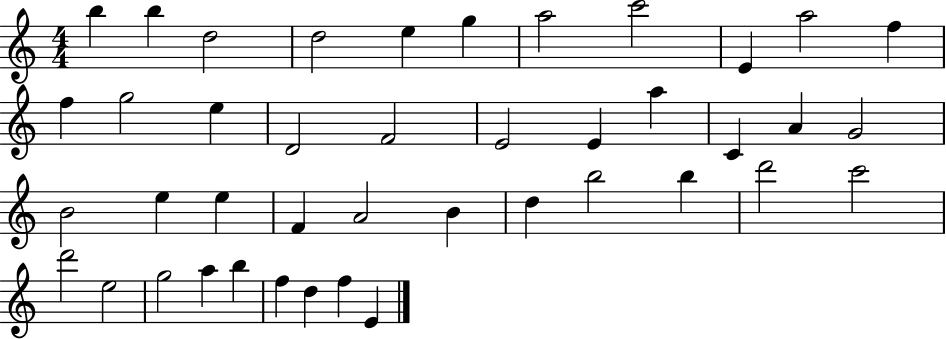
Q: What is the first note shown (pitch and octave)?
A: B5